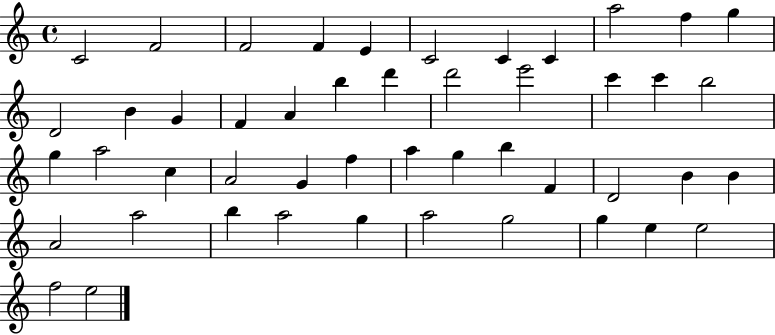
{
  \clef treble
  \time 4/4
  \defaultTimeSignature
  \key c \major
  c'2 f'2 | f'2 f'4 e'4 | c'2 c'4 c'4 | a''2 f''4 g''4 | \break d'2 b'4 g'4 | f'4 a'4 b''4 d'''4 | d'''2 e'''2 | c'''4 c'''4 b''2 | \break g''4 a''2 c''4 | a'2 g'4 f''4 | a''4 g''4 b''4 f'4 | d'2 b'4 b'4 | \break a'2 a''2 | b''4 a''2 g''4 | a''2 g''2 | g''4 e''4 e''2 | \break f''2 e''2 | \bar "|."
}